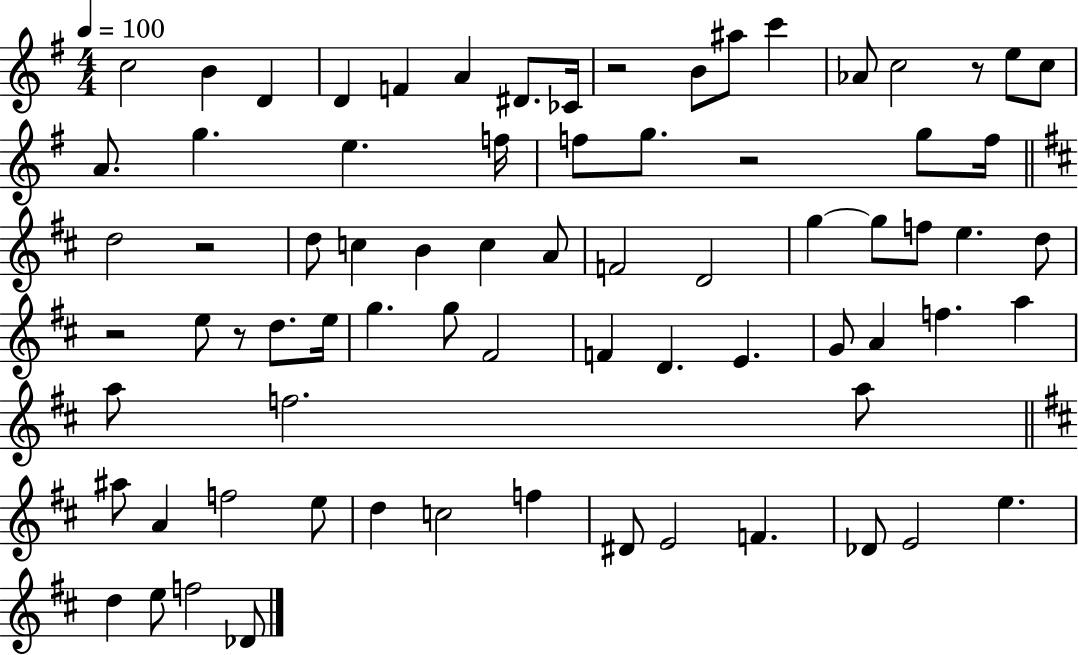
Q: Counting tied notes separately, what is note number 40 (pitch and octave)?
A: G5